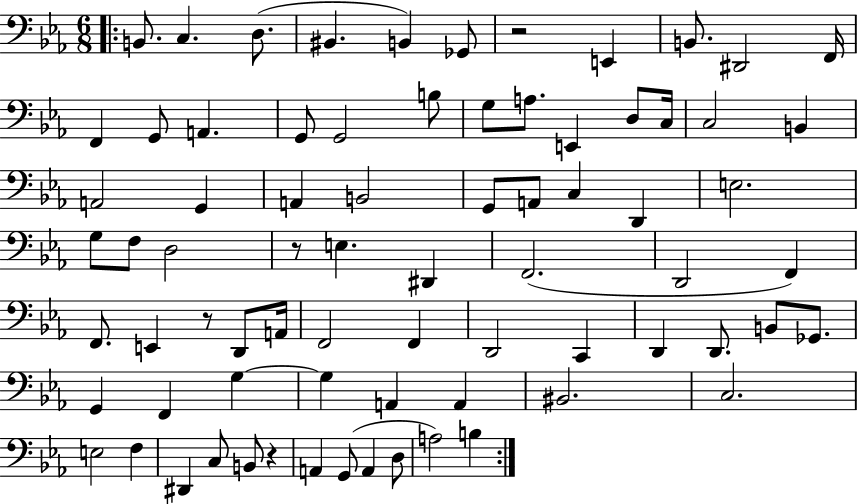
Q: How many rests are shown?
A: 4